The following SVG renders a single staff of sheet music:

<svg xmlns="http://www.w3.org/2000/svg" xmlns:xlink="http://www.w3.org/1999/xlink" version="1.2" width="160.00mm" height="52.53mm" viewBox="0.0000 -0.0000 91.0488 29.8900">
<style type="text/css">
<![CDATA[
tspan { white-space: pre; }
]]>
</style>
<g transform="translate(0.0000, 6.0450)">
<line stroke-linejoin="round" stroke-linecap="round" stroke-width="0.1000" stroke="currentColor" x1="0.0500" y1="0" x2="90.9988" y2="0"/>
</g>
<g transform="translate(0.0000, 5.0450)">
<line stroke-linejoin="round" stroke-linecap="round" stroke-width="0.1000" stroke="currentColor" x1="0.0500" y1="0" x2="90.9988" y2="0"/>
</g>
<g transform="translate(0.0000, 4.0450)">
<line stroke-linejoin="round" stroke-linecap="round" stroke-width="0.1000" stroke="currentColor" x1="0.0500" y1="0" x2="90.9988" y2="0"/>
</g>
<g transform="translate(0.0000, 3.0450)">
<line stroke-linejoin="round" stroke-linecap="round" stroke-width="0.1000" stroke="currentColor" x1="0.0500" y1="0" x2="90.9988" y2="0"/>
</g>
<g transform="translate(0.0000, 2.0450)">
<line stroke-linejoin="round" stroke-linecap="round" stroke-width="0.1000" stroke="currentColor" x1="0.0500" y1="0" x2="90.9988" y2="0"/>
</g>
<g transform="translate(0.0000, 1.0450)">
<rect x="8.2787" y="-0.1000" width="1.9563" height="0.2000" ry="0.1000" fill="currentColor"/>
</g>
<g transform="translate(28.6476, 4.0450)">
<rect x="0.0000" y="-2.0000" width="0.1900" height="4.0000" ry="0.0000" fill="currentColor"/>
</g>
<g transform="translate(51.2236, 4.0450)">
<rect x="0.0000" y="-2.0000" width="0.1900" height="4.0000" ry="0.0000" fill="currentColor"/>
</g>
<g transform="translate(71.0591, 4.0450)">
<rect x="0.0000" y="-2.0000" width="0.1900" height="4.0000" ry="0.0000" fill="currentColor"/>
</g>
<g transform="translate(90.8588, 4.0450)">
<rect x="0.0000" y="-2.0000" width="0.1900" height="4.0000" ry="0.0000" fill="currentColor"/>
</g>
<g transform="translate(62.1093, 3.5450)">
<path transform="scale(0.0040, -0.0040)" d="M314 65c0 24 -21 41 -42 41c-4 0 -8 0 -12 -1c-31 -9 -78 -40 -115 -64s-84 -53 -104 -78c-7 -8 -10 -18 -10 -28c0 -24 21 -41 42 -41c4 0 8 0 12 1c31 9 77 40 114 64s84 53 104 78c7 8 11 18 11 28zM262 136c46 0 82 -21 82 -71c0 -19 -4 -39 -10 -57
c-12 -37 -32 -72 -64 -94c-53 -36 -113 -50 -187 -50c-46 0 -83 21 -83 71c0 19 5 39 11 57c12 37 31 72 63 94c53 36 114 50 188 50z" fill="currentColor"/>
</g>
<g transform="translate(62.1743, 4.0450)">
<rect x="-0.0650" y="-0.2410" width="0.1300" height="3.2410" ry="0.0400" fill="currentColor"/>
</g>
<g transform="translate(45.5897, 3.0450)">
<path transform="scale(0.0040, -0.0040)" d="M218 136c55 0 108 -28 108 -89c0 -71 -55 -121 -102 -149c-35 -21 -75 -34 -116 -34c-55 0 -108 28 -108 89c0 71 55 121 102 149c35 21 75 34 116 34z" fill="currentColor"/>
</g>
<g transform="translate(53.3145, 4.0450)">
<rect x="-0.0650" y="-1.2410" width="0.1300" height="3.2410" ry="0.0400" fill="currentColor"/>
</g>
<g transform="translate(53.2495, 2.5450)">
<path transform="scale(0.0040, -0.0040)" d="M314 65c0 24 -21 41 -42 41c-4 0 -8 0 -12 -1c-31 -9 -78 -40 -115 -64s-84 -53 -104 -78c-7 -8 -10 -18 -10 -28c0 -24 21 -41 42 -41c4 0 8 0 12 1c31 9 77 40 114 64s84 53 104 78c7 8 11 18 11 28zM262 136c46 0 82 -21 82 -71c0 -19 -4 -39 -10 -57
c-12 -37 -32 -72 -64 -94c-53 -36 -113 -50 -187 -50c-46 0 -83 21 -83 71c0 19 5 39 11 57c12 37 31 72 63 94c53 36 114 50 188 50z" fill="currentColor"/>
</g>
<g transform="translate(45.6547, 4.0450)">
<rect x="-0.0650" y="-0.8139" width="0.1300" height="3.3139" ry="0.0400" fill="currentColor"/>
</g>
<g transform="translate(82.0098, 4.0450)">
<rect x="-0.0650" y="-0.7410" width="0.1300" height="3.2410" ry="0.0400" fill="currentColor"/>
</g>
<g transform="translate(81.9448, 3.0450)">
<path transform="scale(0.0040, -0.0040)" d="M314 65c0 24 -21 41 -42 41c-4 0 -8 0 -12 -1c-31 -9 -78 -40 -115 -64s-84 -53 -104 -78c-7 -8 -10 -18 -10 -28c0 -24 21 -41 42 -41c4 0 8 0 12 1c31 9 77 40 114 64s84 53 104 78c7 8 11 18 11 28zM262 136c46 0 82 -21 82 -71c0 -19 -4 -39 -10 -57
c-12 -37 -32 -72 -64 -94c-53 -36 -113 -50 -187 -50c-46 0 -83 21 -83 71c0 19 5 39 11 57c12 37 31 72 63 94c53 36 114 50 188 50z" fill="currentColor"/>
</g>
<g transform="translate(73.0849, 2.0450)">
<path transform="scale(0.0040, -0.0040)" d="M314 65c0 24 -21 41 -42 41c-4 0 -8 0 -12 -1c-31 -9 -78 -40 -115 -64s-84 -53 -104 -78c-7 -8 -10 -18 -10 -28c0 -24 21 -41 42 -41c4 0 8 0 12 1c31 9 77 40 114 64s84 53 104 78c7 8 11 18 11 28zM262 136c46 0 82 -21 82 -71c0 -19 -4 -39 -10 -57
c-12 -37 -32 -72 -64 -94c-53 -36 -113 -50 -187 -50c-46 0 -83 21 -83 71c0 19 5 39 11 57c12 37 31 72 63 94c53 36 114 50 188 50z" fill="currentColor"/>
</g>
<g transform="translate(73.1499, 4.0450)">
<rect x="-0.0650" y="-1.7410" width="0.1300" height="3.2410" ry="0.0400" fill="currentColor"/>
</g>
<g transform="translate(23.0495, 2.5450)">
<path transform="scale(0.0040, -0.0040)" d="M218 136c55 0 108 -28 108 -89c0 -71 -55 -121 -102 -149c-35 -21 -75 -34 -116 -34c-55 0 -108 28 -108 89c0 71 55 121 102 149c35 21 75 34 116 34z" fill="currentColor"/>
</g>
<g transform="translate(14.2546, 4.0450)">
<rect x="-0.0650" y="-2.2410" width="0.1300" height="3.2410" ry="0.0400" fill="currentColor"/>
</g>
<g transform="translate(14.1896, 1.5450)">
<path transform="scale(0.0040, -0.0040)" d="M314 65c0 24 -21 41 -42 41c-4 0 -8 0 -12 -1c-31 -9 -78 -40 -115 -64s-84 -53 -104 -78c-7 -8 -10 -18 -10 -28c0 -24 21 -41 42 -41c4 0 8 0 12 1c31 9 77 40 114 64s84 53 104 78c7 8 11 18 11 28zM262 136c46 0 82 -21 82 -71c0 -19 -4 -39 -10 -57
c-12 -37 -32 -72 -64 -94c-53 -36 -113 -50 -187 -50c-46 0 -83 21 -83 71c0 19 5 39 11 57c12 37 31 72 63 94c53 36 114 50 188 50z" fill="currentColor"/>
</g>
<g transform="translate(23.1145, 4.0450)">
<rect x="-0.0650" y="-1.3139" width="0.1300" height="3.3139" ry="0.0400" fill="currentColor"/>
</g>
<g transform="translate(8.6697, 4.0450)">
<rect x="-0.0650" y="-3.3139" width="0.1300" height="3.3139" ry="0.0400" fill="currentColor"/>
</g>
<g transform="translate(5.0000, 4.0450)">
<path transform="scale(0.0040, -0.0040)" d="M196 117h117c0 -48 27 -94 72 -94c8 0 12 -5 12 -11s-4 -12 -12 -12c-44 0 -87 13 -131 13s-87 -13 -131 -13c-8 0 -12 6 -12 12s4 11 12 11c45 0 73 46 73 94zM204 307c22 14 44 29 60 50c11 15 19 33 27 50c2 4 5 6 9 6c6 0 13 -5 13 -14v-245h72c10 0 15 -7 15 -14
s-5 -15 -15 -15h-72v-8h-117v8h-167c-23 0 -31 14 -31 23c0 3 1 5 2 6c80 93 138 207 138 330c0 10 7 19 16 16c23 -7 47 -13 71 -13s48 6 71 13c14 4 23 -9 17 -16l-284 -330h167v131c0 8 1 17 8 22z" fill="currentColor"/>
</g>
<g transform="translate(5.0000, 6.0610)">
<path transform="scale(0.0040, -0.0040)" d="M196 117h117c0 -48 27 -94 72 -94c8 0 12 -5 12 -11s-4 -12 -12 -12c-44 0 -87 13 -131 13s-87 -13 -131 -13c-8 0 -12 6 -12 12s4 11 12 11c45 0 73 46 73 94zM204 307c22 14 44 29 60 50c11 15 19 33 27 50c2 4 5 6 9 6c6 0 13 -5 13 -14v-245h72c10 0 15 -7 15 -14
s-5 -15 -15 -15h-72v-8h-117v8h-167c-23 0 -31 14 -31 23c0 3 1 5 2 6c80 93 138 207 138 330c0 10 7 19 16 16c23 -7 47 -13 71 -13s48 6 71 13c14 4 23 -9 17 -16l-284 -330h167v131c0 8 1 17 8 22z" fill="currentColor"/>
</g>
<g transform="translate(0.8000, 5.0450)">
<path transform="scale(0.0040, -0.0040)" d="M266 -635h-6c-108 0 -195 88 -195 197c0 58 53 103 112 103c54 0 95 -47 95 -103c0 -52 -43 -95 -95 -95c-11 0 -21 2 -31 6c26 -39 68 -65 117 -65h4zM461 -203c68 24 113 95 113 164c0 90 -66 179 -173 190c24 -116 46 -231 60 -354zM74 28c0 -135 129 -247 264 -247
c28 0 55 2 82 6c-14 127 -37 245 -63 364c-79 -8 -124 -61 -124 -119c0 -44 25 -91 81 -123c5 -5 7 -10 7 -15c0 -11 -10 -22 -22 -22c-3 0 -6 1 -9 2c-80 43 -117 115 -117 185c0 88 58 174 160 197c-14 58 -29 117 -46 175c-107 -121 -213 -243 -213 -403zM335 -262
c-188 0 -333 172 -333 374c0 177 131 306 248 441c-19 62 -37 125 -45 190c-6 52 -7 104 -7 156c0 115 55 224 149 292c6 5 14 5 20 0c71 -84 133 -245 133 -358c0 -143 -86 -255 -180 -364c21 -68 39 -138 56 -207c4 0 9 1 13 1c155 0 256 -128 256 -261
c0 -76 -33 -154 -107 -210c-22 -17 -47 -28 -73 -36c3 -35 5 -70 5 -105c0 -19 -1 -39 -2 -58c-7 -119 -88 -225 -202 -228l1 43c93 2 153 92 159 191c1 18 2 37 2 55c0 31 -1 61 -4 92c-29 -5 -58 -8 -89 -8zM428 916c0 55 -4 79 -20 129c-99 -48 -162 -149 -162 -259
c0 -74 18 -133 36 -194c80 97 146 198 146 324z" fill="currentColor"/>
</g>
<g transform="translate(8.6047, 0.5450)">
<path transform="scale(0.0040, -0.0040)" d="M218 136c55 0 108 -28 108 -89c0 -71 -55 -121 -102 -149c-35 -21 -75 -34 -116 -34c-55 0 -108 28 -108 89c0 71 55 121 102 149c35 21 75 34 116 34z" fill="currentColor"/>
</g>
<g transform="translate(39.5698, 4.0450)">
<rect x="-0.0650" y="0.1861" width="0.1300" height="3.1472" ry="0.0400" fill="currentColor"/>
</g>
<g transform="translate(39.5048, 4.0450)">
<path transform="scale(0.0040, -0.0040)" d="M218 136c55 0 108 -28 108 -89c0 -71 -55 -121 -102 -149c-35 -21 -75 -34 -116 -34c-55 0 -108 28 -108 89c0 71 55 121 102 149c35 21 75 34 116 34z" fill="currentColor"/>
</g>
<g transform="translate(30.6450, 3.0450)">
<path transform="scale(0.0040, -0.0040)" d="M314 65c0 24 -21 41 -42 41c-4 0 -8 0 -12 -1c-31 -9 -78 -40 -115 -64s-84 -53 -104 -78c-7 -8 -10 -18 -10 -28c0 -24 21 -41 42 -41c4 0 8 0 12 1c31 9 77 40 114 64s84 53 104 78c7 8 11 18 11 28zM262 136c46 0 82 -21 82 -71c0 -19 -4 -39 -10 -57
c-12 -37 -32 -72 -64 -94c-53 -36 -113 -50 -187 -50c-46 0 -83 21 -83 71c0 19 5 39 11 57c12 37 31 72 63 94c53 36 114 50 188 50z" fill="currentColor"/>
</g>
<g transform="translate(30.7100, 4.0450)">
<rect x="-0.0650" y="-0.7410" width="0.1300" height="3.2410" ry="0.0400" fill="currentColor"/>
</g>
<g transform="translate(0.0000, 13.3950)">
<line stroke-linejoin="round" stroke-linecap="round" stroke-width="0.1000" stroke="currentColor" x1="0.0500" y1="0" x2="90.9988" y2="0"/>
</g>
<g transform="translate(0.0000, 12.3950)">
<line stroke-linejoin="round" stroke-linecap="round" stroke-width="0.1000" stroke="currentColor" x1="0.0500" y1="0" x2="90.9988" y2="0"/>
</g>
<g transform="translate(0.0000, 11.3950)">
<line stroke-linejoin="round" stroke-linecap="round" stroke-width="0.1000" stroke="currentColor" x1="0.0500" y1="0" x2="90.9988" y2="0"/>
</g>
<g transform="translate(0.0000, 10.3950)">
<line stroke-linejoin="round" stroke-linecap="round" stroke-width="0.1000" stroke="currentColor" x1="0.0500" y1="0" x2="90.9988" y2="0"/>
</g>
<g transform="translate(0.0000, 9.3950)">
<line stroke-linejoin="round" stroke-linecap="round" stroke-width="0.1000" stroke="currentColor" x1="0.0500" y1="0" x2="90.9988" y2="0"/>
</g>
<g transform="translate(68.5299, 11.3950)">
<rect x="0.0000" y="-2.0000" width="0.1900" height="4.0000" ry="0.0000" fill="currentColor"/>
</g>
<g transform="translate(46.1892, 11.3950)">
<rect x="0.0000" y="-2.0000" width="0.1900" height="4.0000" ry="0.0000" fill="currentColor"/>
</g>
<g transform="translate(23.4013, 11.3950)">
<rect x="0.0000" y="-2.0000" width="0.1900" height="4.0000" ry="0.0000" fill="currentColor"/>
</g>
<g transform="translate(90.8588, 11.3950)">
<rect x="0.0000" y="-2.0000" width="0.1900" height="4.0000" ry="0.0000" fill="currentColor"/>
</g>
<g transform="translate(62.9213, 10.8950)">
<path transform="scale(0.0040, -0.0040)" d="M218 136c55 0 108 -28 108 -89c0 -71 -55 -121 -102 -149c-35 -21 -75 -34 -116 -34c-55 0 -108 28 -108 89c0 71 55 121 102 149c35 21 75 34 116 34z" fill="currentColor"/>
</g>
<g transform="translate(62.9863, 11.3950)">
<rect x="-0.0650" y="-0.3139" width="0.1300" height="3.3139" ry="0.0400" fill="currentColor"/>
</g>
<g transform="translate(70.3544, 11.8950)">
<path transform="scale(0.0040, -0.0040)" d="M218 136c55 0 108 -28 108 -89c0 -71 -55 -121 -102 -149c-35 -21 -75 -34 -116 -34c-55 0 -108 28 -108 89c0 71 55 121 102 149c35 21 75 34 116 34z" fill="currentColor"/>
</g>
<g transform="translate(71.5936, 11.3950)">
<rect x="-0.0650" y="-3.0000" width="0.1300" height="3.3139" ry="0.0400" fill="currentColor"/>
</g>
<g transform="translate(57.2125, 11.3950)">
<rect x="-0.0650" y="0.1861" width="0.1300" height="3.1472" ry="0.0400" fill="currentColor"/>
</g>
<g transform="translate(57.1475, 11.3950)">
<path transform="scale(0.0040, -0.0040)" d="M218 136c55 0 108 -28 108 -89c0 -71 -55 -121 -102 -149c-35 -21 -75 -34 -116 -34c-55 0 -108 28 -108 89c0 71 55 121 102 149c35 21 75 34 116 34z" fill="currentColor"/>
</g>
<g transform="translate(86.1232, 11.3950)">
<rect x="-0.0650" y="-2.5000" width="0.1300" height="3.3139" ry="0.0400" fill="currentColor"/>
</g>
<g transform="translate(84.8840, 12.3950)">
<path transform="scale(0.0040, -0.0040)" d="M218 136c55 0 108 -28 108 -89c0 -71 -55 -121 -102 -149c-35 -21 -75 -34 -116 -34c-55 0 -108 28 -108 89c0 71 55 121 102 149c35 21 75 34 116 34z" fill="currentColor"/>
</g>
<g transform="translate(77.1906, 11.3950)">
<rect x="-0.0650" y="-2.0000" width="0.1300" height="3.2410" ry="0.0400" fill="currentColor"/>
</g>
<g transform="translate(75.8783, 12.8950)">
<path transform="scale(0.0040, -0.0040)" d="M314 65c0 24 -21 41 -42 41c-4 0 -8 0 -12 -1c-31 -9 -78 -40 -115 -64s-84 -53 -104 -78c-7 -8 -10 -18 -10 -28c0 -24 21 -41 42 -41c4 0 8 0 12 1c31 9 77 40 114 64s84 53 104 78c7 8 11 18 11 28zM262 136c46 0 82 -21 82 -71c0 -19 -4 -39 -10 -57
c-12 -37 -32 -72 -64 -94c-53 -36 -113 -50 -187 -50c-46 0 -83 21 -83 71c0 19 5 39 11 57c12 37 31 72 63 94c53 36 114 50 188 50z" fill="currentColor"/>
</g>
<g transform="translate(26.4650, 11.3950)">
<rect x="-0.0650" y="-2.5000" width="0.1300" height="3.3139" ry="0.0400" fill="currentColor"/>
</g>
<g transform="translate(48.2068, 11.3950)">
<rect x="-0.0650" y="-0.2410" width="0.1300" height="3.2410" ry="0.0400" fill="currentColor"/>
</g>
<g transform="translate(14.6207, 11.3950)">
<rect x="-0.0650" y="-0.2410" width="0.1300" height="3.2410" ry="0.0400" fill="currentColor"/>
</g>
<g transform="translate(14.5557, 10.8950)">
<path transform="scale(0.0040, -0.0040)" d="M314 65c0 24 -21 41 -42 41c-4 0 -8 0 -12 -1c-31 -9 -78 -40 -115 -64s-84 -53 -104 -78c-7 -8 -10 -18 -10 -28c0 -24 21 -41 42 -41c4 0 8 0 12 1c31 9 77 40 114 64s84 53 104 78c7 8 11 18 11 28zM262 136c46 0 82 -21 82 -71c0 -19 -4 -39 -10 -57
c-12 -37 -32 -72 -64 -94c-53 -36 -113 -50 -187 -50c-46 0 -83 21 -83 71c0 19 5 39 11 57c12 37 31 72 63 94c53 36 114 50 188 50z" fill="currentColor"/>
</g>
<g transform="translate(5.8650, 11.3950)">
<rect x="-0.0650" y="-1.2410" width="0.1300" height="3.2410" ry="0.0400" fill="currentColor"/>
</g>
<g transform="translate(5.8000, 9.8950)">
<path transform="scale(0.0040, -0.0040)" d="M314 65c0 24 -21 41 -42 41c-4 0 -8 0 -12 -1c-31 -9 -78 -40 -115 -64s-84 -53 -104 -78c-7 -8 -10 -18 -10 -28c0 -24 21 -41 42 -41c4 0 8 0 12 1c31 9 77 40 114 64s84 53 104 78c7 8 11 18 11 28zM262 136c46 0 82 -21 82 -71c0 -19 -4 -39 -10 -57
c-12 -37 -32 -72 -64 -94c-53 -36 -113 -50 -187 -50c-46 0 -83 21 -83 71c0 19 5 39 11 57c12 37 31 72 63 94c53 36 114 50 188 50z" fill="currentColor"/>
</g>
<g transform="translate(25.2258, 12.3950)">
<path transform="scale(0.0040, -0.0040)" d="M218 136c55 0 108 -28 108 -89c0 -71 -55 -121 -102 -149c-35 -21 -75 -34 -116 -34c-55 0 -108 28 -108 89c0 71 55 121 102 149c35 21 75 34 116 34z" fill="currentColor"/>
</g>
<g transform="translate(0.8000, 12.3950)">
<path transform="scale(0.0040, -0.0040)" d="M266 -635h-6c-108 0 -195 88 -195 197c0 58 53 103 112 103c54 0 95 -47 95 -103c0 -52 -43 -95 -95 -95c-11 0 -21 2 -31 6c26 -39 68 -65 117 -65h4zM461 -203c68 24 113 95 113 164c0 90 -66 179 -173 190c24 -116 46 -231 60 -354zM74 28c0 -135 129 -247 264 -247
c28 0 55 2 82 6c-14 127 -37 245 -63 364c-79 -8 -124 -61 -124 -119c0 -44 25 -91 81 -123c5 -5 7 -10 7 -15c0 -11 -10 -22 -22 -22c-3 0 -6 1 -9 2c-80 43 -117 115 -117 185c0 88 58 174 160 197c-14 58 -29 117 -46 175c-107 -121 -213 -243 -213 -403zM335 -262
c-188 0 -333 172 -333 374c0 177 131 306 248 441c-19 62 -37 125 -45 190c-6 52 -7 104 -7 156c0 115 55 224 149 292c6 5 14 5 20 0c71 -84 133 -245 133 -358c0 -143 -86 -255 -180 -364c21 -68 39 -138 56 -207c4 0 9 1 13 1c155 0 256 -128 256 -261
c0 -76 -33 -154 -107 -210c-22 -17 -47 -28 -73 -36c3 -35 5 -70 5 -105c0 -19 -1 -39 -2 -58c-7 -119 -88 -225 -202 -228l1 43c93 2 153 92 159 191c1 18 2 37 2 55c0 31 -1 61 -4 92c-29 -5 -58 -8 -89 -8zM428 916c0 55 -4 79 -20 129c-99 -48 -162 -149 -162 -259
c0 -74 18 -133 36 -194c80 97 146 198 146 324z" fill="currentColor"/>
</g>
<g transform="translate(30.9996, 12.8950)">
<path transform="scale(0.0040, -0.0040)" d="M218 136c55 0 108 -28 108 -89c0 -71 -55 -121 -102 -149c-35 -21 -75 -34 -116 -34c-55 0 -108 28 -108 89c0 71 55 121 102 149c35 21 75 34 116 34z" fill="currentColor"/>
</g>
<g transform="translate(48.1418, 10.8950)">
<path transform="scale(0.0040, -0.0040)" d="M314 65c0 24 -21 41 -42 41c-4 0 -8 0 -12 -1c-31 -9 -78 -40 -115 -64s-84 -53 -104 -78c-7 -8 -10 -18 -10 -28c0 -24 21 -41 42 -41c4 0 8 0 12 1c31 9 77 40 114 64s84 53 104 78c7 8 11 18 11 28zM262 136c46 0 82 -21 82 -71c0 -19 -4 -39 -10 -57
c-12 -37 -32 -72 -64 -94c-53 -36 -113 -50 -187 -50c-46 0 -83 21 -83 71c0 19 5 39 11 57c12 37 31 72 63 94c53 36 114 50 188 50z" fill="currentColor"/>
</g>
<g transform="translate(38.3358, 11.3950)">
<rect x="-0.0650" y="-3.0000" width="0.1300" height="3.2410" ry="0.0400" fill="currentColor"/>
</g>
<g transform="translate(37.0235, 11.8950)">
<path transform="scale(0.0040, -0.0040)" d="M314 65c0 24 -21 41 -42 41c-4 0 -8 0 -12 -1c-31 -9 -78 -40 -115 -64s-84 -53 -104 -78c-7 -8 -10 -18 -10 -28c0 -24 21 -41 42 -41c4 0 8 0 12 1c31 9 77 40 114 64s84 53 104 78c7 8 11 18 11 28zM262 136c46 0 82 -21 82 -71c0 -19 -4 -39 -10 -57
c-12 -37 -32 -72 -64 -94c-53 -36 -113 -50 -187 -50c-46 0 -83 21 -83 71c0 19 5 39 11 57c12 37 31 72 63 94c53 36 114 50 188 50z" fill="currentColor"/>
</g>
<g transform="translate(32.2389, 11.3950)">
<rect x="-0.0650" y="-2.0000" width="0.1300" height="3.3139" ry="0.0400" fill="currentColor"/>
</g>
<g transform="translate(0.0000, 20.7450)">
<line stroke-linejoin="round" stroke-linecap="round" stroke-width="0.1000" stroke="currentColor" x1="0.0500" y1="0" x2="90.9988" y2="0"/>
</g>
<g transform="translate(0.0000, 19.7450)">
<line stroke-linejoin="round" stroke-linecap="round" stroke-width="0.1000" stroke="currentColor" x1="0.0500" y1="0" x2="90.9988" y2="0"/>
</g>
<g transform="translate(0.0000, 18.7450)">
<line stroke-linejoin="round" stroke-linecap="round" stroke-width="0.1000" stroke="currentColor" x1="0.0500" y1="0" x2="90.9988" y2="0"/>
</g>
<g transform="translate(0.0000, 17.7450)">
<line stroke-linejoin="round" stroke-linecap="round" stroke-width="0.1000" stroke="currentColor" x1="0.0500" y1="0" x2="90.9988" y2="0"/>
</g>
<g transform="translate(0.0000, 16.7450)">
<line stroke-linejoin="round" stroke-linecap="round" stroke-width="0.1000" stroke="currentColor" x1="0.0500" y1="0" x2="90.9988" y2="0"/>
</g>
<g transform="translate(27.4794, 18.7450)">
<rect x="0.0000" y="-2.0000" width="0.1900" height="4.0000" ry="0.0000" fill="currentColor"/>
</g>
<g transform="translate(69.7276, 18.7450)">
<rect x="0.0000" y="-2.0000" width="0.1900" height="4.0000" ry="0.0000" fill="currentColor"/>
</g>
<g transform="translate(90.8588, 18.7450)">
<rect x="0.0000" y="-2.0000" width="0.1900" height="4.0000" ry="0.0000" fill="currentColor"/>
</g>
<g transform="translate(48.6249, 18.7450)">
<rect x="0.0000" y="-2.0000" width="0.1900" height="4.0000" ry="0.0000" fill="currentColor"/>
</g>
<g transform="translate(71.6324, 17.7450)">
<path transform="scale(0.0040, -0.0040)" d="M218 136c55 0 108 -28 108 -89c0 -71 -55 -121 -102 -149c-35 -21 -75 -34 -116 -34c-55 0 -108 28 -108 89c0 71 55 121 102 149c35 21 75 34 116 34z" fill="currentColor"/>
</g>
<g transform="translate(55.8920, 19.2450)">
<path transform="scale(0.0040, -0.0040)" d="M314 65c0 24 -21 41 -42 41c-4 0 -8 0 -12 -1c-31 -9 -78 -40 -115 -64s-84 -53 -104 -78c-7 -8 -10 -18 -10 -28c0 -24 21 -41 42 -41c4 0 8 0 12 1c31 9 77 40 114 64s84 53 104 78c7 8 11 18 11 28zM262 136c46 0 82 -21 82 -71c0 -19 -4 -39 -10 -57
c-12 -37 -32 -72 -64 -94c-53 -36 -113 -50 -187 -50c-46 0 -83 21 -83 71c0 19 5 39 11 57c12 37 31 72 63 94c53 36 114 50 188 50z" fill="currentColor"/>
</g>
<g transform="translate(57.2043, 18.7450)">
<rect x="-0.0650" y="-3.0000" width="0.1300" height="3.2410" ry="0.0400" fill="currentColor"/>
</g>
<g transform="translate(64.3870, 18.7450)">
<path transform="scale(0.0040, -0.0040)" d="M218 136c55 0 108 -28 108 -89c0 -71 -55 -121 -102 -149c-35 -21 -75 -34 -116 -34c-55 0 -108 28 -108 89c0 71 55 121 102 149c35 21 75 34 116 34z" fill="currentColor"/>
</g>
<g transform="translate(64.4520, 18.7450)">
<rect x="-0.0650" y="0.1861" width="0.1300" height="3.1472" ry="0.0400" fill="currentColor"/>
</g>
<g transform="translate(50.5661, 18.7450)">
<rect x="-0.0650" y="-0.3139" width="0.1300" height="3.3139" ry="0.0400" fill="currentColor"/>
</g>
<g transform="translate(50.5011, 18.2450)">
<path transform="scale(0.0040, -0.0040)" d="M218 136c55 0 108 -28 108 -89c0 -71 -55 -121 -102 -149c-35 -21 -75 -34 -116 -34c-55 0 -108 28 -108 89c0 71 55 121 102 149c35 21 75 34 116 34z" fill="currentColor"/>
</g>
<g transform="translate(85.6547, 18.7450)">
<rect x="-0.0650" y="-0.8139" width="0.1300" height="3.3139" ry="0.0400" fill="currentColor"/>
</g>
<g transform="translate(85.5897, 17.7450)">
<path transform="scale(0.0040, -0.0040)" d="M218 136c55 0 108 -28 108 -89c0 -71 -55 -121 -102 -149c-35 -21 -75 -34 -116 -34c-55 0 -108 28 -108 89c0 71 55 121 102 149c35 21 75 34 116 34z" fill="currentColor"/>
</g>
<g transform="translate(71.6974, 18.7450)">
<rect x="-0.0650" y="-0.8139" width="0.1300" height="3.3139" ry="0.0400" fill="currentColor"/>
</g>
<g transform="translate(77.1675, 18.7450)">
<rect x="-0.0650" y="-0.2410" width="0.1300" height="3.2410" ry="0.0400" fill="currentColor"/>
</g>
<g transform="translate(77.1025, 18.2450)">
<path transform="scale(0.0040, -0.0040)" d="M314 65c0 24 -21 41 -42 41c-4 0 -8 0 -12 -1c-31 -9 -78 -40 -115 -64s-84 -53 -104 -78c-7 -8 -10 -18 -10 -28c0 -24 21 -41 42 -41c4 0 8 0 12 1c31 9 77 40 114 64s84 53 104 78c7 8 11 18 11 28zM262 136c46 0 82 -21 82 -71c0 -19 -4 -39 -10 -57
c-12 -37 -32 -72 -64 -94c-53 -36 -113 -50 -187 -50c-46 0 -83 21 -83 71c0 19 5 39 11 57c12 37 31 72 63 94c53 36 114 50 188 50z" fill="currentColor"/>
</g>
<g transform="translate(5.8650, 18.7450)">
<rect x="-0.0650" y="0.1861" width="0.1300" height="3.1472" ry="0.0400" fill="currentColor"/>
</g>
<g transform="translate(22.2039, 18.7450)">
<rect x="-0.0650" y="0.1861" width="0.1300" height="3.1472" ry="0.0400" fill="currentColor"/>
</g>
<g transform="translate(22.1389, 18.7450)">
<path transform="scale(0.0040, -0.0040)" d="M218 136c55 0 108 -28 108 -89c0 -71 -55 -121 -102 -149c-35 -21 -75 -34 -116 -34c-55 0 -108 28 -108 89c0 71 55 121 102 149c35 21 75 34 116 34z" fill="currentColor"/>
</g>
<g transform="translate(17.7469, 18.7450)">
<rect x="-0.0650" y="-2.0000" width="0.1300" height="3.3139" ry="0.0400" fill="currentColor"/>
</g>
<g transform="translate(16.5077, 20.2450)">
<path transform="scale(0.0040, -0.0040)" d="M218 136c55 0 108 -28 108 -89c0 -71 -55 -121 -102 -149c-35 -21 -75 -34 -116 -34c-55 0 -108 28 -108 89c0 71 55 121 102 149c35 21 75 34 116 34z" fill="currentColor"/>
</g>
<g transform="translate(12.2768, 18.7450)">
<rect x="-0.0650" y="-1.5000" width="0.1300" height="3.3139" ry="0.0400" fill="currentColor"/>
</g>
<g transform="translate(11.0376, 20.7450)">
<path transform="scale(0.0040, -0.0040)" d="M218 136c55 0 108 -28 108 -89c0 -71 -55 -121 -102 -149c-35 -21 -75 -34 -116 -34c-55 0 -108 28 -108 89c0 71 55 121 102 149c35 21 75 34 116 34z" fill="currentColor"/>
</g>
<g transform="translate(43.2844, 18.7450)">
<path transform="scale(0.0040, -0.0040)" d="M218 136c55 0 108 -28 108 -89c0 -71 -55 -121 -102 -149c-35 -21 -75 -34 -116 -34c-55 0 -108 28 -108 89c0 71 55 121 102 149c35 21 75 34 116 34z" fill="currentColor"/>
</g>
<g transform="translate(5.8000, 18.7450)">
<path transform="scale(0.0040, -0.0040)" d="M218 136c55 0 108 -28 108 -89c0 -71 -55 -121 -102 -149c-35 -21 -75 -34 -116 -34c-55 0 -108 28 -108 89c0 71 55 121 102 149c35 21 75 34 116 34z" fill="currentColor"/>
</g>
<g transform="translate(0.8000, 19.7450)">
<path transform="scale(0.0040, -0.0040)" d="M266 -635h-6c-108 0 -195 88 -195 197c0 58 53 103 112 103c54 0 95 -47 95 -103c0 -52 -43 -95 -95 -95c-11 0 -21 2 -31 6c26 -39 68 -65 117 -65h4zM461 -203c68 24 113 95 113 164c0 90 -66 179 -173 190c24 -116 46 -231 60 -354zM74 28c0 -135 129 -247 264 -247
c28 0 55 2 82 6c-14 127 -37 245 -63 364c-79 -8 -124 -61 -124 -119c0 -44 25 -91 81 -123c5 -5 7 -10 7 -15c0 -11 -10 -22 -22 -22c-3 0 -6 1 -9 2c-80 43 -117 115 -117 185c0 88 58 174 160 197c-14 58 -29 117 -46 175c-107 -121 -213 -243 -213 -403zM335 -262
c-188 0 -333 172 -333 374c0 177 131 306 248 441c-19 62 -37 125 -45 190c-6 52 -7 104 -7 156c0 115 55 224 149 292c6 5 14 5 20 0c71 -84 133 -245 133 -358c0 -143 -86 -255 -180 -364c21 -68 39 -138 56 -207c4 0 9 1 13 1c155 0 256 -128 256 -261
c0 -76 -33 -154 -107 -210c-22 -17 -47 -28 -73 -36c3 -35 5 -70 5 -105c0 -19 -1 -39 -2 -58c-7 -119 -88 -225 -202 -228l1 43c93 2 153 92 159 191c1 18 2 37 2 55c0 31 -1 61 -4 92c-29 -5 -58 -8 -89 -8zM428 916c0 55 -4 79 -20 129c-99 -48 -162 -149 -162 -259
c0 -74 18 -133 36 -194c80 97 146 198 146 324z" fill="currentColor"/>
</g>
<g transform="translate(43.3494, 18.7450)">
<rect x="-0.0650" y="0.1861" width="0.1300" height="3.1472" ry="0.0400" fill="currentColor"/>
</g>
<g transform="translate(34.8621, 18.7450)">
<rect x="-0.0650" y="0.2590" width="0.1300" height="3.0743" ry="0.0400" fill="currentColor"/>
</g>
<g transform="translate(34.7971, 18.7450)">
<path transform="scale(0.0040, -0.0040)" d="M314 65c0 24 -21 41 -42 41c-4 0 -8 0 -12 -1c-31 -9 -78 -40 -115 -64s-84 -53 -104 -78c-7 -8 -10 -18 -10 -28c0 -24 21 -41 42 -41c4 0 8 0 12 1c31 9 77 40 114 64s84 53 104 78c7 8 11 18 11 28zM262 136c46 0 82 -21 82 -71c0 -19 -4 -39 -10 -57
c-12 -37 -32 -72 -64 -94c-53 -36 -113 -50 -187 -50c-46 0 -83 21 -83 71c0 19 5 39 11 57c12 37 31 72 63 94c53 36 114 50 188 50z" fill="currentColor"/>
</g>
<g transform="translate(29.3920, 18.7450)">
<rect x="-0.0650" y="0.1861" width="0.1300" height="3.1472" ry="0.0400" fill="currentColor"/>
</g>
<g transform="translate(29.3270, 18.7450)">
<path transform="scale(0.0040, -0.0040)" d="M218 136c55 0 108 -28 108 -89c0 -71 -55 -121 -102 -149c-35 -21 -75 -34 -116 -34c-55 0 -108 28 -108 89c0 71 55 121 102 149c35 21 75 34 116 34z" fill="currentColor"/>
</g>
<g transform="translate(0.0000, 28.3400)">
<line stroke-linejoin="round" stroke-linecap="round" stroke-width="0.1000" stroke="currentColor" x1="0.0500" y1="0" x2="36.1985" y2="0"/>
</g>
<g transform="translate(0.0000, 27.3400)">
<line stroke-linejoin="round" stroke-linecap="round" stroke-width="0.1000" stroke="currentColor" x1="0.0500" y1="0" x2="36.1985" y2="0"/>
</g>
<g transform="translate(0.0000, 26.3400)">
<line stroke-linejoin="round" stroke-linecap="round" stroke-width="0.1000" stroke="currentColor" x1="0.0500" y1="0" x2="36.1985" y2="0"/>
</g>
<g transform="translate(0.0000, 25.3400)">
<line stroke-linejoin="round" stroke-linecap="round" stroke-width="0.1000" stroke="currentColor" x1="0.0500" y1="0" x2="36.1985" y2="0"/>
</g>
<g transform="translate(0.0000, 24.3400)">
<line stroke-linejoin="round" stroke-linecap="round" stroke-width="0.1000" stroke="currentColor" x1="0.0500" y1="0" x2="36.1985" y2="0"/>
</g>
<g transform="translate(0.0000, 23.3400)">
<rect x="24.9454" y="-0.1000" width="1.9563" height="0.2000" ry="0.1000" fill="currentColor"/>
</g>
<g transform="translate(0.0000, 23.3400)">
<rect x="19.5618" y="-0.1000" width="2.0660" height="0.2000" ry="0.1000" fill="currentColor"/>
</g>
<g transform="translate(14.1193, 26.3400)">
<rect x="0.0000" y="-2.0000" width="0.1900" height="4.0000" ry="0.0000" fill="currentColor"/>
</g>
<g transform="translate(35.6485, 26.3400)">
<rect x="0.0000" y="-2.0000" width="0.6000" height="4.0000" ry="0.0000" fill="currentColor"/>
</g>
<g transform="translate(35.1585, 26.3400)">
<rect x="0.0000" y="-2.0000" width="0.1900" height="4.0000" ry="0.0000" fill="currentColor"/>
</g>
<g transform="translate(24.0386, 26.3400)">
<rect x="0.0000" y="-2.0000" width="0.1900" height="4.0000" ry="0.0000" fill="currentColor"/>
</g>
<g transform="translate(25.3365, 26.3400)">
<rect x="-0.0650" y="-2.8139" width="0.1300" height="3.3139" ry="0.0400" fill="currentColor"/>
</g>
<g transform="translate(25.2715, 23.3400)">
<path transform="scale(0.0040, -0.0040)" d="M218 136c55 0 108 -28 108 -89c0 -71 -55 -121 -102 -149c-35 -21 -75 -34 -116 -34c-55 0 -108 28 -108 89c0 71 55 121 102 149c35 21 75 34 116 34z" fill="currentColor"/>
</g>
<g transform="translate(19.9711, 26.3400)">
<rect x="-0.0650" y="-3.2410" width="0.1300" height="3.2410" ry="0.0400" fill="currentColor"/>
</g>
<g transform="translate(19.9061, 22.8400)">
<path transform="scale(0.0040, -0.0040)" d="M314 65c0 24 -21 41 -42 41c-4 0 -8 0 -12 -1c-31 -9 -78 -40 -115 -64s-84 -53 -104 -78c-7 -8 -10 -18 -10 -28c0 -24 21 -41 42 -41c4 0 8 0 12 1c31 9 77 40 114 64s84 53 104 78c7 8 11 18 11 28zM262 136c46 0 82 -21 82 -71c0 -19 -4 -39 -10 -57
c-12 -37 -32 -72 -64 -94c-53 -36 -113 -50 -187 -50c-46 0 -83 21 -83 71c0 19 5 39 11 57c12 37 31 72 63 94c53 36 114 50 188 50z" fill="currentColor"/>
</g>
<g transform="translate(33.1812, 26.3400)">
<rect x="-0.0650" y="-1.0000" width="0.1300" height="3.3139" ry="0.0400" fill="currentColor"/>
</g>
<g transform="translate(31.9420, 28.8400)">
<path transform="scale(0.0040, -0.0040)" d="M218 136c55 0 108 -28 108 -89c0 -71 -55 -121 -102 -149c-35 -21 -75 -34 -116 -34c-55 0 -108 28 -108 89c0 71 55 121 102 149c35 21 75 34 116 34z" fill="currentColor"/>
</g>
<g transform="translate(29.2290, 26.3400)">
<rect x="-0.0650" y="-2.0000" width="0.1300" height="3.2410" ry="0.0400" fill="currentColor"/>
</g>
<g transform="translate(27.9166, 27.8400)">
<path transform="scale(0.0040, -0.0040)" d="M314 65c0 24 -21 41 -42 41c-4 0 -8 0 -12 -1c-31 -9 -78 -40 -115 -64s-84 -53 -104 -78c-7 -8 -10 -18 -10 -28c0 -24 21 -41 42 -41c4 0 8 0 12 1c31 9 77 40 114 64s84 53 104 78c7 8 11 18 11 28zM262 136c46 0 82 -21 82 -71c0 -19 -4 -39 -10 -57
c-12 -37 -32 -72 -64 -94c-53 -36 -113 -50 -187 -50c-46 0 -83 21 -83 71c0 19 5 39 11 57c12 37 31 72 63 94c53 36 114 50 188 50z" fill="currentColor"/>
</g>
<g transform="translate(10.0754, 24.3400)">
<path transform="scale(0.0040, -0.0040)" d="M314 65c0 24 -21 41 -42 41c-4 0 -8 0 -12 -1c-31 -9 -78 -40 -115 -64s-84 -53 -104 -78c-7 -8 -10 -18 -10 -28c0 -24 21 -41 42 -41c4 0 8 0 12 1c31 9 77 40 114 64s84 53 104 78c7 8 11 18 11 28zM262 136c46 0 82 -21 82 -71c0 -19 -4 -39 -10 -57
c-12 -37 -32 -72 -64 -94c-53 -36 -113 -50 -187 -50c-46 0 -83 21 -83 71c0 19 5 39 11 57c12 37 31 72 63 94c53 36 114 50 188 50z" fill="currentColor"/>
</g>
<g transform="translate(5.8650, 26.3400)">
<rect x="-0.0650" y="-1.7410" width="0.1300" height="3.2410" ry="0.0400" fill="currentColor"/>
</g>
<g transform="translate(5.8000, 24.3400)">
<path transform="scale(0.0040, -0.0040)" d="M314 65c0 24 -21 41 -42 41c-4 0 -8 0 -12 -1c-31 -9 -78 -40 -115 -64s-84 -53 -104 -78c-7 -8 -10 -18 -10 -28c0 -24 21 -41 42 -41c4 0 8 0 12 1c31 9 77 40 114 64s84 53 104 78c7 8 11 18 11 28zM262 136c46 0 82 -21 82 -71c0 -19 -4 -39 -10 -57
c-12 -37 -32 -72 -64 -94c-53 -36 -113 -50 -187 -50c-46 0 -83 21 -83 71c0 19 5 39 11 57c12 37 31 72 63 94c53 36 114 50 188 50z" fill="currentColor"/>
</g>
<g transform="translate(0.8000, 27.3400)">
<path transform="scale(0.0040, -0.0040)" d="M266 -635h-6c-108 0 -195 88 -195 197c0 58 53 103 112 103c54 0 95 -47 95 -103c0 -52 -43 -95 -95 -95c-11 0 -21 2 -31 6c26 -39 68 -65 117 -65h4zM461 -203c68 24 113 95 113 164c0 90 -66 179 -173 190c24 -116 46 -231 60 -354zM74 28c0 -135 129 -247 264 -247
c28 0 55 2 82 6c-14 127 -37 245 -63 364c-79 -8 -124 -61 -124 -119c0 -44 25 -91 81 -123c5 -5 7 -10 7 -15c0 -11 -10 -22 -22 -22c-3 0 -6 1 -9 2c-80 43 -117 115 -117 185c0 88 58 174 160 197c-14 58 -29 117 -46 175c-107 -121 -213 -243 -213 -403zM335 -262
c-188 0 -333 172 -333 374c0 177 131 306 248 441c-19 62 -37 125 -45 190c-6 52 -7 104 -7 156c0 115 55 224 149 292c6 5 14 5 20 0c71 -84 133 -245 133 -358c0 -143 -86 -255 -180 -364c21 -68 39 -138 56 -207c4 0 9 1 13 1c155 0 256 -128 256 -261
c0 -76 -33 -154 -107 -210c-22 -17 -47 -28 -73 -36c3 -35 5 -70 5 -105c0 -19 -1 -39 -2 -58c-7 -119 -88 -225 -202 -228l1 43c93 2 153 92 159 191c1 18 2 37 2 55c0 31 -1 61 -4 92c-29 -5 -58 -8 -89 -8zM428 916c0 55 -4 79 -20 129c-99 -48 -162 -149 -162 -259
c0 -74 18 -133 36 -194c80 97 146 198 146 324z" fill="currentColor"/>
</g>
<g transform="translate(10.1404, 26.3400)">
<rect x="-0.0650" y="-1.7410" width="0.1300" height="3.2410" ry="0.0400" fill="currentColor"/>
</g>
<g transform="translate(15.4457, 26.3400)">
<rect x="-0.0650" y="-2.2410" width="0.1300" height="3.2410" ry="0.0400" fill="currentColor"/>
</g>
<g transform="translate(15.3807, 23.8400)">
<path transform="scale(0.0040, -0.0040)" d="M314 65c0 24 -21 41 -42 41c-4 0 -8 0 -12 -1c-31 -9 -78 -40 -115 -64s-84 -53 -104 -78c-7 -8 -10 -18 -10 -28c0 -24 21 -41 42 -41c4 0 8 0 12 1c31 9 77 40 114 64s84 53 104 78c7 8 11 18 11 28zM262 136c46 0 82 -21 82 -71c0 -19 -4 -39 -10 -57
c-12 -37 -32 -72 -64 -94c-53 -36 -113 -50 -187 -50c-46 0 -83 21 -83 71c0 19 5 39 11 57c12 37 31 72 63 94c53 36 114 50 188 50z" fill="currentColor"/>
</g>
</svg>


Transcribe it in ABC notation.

X:1
T:
M:4/4
L:1/8
K:C
b2 g4 e2 | d4 B2 d2 | e4 c4 | f4 d4 |
e4 c4 | G2 F2 A4 | c4 B2 c2 | A2 F4 G2 |
B2 E2 F2 B2 | B2 B4 B2 | c2 A4 B2 | d2 c4 d2 |
f4 f4 | g4 b4 | a2 F4 D2 |]